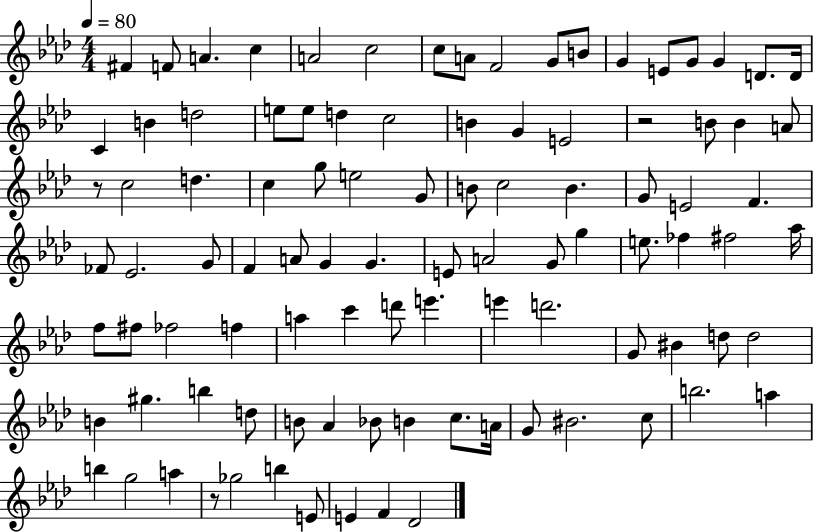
F#4/q F4/e A4/q. C5/q A4/h C5/h C5/e A4/e F4/h G4/e B4/e G4/q E4/e G4/e G4/q D4/e. D4/s C4/q B4/q D5/h E5/e E5/e D5/q C5/h B4/q G4/q E4/h R/h B4/e B4/q A4/e R/e C5/h D5/q. C5/q G5/e E5/h G4/e B4/e C5/h B4/q. G4/e E4/h F4/q. Fb4/e Eb4/h. G4/e F4/q A4/e G4/q G4/q. E4/e A4/h G4/e G5/q E5/e. Fb5/q F#5/h Ab5/s F5/e F#5/e Fb5/h F5/q A5/q C6/q D6/e E6/q. E6/q D6/h. G4/e B#4/q D5/e D5/h B4/q G#5/q. B5/q D5/e B4/e Ab4/q Bb4/e B4/q C5/e. A4/s G4/e B#4/h. C5/e B5/h. A5/q B5/q G5/h A5/q R/e Gb5/h B5/q E4/e E4/q F4/q Db4/h